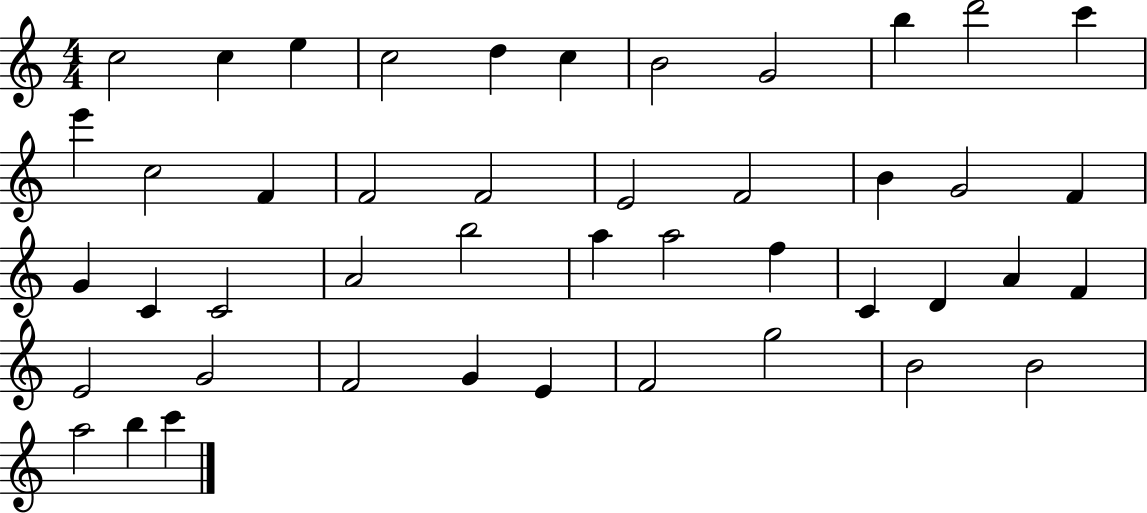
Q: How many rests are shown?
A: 0